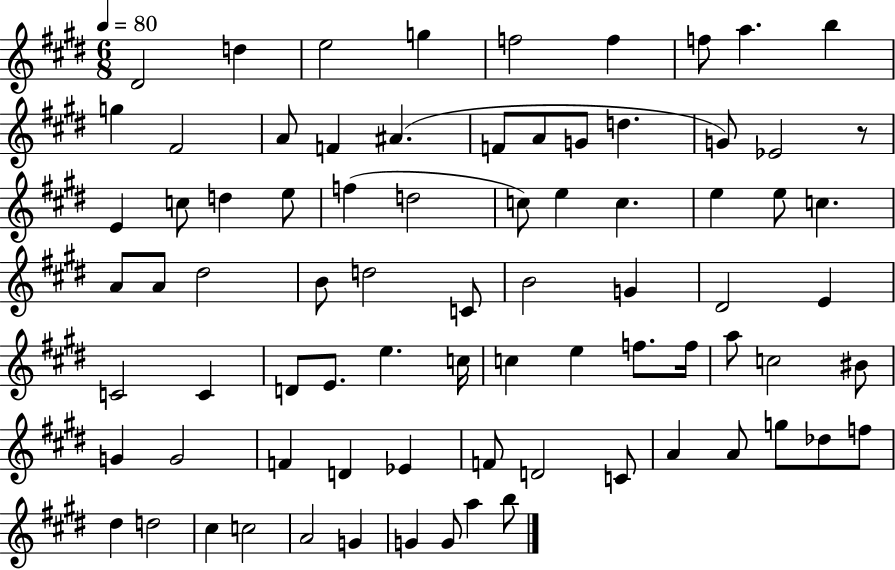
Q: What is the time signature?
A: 6/8